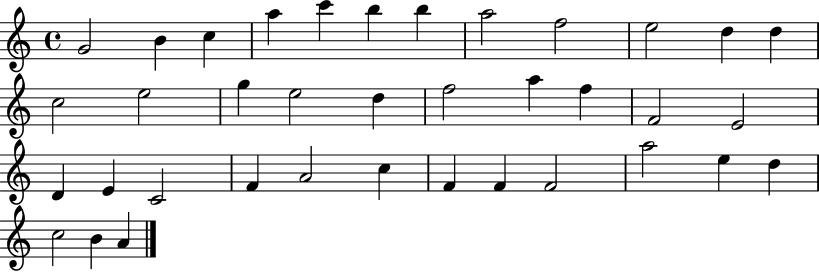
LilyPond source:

{
  \clef treble
  \time 4/4
  \defaultTimeSignature
  \key c \major
  g'2 b'4 c''4 | a''4 c'''4 b''4 b''4 | a''2 f''2 | e''2 d''4 d''4 | \break c''2 e''2 | g''4 e''2 d''4 | f''2 a''4 f''4 | f'2 e'2 | \break d'4 e'4 c'2 | f'4 a'2 c''4 | f'4 f'4 f'2 | a''2 e''4 d''4 | \break c''2 b'4 a'4 | \bar "|."
}